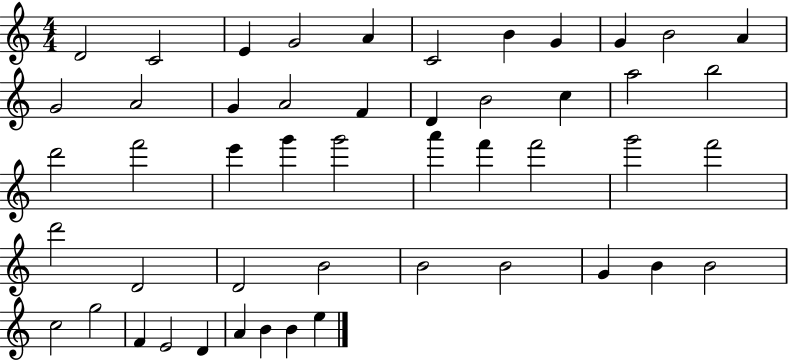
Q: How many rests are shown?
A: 0